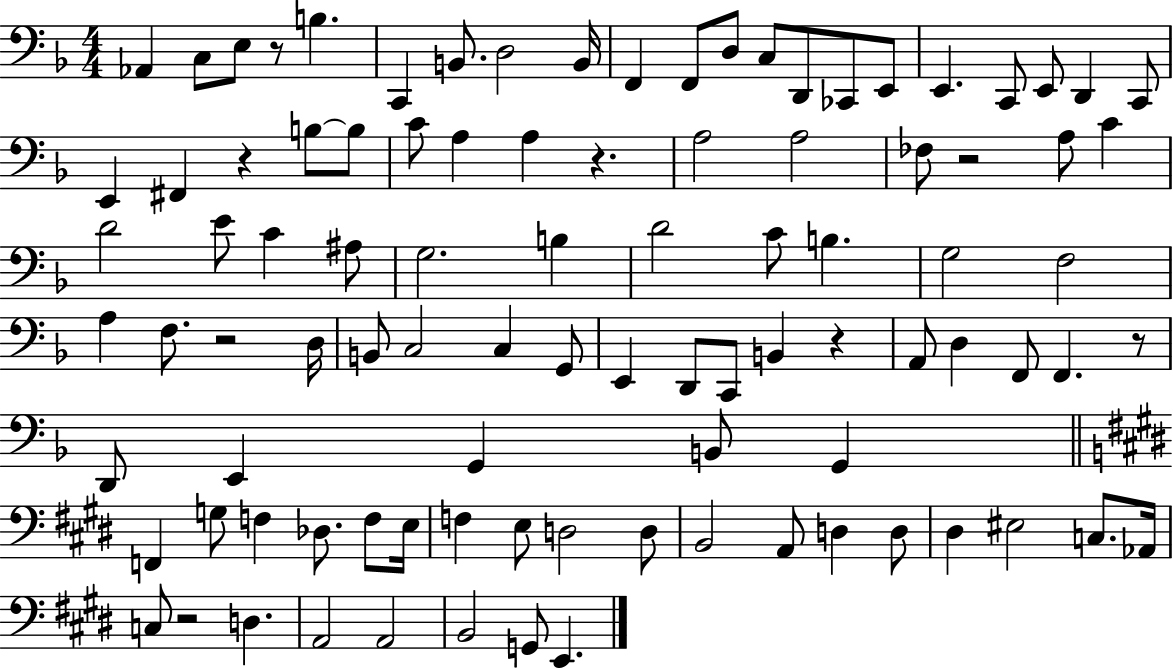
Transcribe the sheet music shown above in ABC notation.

X:1
T:
M:4/4
L:1/8
K:F clef=bass
_A,,2 C, E, z =B,3 | C,,2 =B,,3/2 D,4 =B,,/2 | F,,2 F,, D, C, D,, _C,, E,, | E,,3 C,, E,, D,,2 C,, |
E,,2 ^F,,2 z2 =B,- =B, | C A,2 A,2 z3 | A,4 A,4 | _F, z4 A, C2 |
D4 E C2 ^A, | G,6 =B,2 | D4 C =B,3 | G,4 F,4 |
A,2 F,3/2 z4 D,/2 | =B,, C,4 C,2 G,, | E,,2 D,, C,, =B,,2 z2 | A,, D,2 F,, F,,3 z |
D,, E,,2 G,,2 =B,, G,,2 ||
K:E clef=bass
=F,,2 =G, =F,2 _D,3/2 =F, E,/2 | =F,2 E, =D,4 =D, | B,,4 A,, =D,2 =D, | D,2 ^E,4 =C,3/2 _A,,/2 |
=C, z4 =D,3 | A,,4 A,,4 | B,,4 =G,, E,,3 |]